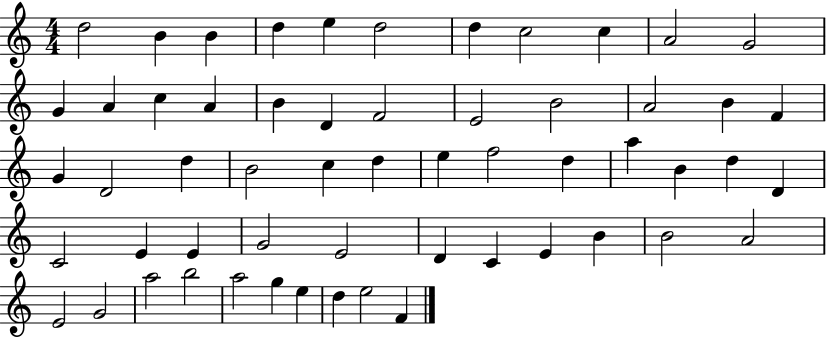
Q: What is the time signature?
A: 4/4